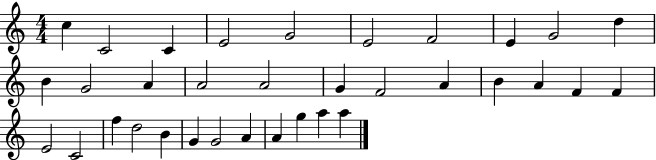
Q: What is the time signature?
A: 4/4